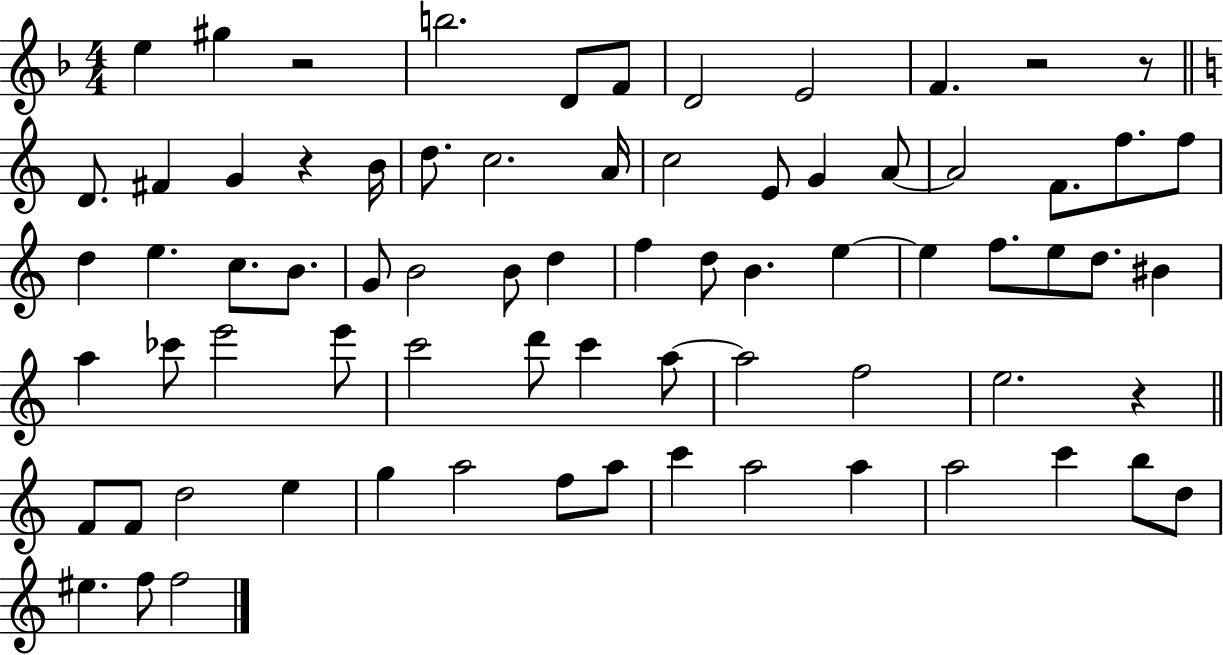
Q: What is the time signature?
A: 4/4